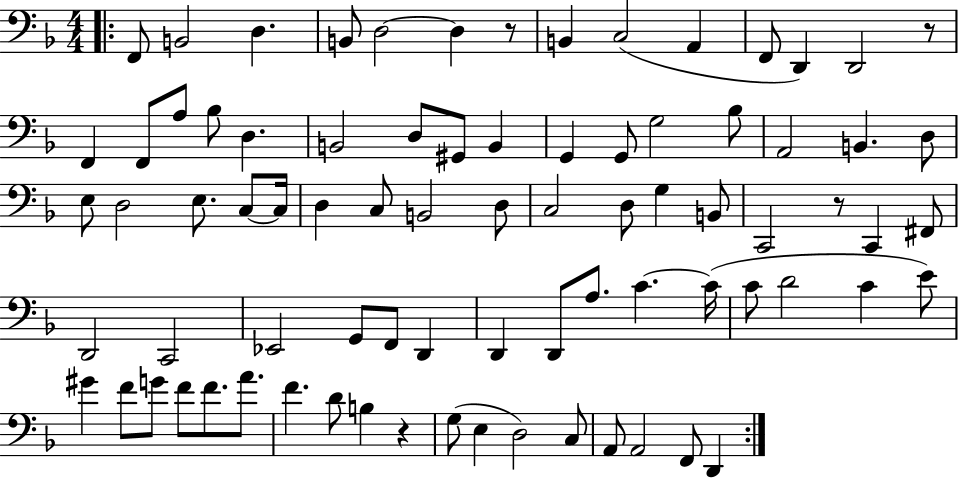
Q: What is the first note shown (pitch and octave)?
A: F2